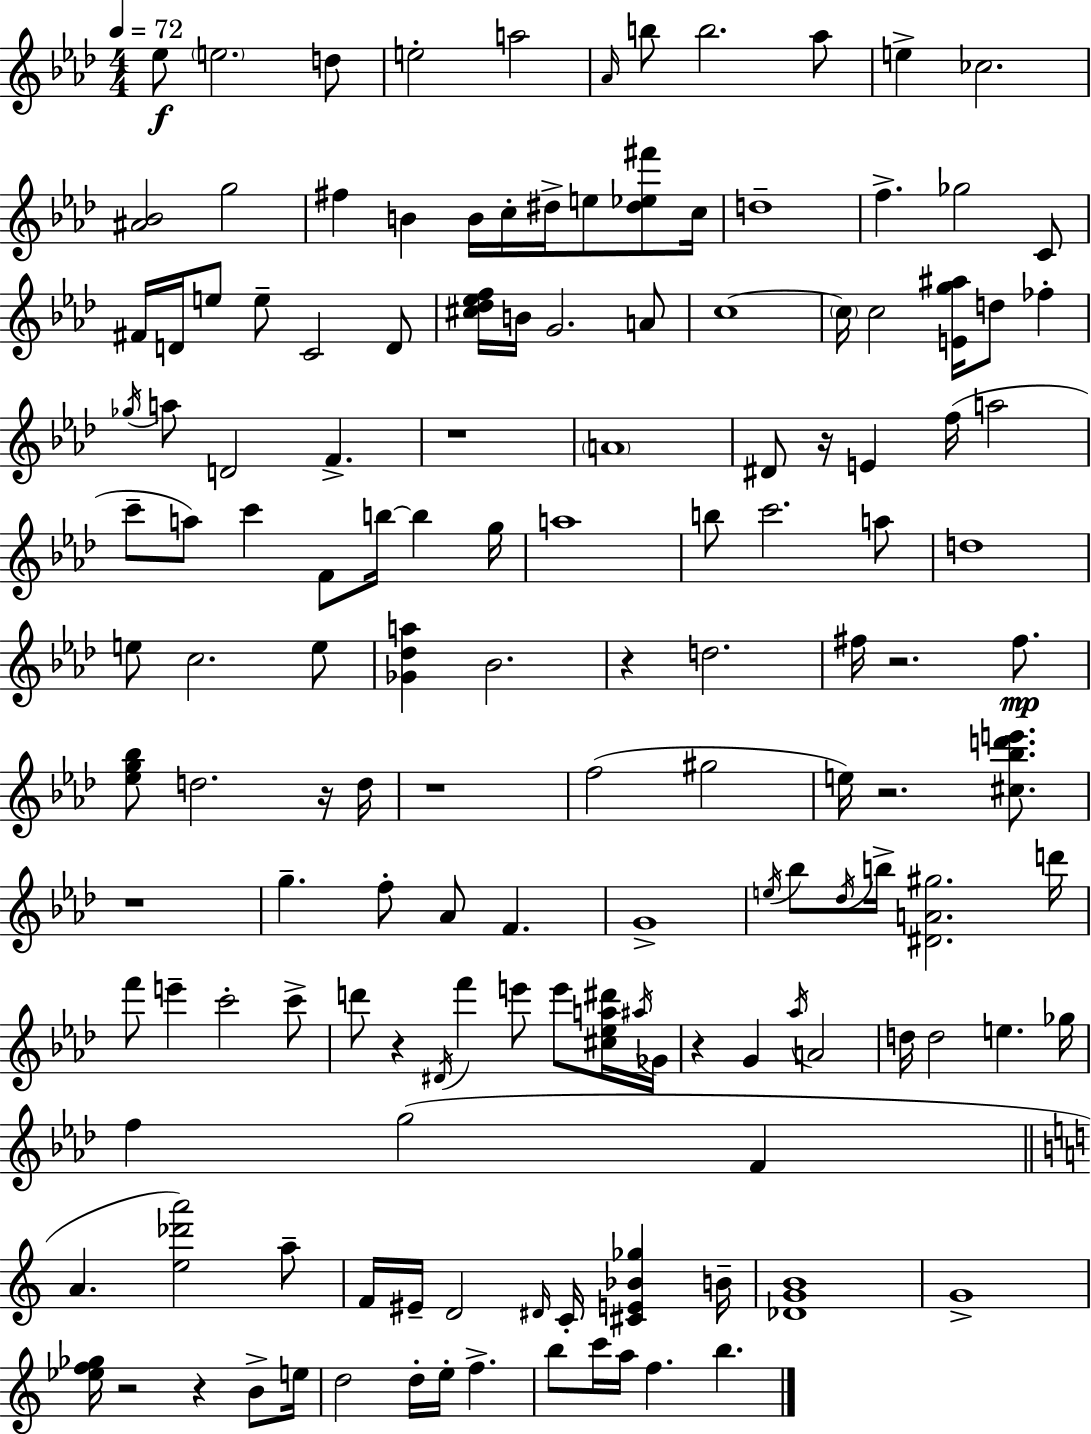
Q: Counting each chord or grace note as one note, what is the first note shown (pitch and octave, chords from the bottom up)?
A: Eb5